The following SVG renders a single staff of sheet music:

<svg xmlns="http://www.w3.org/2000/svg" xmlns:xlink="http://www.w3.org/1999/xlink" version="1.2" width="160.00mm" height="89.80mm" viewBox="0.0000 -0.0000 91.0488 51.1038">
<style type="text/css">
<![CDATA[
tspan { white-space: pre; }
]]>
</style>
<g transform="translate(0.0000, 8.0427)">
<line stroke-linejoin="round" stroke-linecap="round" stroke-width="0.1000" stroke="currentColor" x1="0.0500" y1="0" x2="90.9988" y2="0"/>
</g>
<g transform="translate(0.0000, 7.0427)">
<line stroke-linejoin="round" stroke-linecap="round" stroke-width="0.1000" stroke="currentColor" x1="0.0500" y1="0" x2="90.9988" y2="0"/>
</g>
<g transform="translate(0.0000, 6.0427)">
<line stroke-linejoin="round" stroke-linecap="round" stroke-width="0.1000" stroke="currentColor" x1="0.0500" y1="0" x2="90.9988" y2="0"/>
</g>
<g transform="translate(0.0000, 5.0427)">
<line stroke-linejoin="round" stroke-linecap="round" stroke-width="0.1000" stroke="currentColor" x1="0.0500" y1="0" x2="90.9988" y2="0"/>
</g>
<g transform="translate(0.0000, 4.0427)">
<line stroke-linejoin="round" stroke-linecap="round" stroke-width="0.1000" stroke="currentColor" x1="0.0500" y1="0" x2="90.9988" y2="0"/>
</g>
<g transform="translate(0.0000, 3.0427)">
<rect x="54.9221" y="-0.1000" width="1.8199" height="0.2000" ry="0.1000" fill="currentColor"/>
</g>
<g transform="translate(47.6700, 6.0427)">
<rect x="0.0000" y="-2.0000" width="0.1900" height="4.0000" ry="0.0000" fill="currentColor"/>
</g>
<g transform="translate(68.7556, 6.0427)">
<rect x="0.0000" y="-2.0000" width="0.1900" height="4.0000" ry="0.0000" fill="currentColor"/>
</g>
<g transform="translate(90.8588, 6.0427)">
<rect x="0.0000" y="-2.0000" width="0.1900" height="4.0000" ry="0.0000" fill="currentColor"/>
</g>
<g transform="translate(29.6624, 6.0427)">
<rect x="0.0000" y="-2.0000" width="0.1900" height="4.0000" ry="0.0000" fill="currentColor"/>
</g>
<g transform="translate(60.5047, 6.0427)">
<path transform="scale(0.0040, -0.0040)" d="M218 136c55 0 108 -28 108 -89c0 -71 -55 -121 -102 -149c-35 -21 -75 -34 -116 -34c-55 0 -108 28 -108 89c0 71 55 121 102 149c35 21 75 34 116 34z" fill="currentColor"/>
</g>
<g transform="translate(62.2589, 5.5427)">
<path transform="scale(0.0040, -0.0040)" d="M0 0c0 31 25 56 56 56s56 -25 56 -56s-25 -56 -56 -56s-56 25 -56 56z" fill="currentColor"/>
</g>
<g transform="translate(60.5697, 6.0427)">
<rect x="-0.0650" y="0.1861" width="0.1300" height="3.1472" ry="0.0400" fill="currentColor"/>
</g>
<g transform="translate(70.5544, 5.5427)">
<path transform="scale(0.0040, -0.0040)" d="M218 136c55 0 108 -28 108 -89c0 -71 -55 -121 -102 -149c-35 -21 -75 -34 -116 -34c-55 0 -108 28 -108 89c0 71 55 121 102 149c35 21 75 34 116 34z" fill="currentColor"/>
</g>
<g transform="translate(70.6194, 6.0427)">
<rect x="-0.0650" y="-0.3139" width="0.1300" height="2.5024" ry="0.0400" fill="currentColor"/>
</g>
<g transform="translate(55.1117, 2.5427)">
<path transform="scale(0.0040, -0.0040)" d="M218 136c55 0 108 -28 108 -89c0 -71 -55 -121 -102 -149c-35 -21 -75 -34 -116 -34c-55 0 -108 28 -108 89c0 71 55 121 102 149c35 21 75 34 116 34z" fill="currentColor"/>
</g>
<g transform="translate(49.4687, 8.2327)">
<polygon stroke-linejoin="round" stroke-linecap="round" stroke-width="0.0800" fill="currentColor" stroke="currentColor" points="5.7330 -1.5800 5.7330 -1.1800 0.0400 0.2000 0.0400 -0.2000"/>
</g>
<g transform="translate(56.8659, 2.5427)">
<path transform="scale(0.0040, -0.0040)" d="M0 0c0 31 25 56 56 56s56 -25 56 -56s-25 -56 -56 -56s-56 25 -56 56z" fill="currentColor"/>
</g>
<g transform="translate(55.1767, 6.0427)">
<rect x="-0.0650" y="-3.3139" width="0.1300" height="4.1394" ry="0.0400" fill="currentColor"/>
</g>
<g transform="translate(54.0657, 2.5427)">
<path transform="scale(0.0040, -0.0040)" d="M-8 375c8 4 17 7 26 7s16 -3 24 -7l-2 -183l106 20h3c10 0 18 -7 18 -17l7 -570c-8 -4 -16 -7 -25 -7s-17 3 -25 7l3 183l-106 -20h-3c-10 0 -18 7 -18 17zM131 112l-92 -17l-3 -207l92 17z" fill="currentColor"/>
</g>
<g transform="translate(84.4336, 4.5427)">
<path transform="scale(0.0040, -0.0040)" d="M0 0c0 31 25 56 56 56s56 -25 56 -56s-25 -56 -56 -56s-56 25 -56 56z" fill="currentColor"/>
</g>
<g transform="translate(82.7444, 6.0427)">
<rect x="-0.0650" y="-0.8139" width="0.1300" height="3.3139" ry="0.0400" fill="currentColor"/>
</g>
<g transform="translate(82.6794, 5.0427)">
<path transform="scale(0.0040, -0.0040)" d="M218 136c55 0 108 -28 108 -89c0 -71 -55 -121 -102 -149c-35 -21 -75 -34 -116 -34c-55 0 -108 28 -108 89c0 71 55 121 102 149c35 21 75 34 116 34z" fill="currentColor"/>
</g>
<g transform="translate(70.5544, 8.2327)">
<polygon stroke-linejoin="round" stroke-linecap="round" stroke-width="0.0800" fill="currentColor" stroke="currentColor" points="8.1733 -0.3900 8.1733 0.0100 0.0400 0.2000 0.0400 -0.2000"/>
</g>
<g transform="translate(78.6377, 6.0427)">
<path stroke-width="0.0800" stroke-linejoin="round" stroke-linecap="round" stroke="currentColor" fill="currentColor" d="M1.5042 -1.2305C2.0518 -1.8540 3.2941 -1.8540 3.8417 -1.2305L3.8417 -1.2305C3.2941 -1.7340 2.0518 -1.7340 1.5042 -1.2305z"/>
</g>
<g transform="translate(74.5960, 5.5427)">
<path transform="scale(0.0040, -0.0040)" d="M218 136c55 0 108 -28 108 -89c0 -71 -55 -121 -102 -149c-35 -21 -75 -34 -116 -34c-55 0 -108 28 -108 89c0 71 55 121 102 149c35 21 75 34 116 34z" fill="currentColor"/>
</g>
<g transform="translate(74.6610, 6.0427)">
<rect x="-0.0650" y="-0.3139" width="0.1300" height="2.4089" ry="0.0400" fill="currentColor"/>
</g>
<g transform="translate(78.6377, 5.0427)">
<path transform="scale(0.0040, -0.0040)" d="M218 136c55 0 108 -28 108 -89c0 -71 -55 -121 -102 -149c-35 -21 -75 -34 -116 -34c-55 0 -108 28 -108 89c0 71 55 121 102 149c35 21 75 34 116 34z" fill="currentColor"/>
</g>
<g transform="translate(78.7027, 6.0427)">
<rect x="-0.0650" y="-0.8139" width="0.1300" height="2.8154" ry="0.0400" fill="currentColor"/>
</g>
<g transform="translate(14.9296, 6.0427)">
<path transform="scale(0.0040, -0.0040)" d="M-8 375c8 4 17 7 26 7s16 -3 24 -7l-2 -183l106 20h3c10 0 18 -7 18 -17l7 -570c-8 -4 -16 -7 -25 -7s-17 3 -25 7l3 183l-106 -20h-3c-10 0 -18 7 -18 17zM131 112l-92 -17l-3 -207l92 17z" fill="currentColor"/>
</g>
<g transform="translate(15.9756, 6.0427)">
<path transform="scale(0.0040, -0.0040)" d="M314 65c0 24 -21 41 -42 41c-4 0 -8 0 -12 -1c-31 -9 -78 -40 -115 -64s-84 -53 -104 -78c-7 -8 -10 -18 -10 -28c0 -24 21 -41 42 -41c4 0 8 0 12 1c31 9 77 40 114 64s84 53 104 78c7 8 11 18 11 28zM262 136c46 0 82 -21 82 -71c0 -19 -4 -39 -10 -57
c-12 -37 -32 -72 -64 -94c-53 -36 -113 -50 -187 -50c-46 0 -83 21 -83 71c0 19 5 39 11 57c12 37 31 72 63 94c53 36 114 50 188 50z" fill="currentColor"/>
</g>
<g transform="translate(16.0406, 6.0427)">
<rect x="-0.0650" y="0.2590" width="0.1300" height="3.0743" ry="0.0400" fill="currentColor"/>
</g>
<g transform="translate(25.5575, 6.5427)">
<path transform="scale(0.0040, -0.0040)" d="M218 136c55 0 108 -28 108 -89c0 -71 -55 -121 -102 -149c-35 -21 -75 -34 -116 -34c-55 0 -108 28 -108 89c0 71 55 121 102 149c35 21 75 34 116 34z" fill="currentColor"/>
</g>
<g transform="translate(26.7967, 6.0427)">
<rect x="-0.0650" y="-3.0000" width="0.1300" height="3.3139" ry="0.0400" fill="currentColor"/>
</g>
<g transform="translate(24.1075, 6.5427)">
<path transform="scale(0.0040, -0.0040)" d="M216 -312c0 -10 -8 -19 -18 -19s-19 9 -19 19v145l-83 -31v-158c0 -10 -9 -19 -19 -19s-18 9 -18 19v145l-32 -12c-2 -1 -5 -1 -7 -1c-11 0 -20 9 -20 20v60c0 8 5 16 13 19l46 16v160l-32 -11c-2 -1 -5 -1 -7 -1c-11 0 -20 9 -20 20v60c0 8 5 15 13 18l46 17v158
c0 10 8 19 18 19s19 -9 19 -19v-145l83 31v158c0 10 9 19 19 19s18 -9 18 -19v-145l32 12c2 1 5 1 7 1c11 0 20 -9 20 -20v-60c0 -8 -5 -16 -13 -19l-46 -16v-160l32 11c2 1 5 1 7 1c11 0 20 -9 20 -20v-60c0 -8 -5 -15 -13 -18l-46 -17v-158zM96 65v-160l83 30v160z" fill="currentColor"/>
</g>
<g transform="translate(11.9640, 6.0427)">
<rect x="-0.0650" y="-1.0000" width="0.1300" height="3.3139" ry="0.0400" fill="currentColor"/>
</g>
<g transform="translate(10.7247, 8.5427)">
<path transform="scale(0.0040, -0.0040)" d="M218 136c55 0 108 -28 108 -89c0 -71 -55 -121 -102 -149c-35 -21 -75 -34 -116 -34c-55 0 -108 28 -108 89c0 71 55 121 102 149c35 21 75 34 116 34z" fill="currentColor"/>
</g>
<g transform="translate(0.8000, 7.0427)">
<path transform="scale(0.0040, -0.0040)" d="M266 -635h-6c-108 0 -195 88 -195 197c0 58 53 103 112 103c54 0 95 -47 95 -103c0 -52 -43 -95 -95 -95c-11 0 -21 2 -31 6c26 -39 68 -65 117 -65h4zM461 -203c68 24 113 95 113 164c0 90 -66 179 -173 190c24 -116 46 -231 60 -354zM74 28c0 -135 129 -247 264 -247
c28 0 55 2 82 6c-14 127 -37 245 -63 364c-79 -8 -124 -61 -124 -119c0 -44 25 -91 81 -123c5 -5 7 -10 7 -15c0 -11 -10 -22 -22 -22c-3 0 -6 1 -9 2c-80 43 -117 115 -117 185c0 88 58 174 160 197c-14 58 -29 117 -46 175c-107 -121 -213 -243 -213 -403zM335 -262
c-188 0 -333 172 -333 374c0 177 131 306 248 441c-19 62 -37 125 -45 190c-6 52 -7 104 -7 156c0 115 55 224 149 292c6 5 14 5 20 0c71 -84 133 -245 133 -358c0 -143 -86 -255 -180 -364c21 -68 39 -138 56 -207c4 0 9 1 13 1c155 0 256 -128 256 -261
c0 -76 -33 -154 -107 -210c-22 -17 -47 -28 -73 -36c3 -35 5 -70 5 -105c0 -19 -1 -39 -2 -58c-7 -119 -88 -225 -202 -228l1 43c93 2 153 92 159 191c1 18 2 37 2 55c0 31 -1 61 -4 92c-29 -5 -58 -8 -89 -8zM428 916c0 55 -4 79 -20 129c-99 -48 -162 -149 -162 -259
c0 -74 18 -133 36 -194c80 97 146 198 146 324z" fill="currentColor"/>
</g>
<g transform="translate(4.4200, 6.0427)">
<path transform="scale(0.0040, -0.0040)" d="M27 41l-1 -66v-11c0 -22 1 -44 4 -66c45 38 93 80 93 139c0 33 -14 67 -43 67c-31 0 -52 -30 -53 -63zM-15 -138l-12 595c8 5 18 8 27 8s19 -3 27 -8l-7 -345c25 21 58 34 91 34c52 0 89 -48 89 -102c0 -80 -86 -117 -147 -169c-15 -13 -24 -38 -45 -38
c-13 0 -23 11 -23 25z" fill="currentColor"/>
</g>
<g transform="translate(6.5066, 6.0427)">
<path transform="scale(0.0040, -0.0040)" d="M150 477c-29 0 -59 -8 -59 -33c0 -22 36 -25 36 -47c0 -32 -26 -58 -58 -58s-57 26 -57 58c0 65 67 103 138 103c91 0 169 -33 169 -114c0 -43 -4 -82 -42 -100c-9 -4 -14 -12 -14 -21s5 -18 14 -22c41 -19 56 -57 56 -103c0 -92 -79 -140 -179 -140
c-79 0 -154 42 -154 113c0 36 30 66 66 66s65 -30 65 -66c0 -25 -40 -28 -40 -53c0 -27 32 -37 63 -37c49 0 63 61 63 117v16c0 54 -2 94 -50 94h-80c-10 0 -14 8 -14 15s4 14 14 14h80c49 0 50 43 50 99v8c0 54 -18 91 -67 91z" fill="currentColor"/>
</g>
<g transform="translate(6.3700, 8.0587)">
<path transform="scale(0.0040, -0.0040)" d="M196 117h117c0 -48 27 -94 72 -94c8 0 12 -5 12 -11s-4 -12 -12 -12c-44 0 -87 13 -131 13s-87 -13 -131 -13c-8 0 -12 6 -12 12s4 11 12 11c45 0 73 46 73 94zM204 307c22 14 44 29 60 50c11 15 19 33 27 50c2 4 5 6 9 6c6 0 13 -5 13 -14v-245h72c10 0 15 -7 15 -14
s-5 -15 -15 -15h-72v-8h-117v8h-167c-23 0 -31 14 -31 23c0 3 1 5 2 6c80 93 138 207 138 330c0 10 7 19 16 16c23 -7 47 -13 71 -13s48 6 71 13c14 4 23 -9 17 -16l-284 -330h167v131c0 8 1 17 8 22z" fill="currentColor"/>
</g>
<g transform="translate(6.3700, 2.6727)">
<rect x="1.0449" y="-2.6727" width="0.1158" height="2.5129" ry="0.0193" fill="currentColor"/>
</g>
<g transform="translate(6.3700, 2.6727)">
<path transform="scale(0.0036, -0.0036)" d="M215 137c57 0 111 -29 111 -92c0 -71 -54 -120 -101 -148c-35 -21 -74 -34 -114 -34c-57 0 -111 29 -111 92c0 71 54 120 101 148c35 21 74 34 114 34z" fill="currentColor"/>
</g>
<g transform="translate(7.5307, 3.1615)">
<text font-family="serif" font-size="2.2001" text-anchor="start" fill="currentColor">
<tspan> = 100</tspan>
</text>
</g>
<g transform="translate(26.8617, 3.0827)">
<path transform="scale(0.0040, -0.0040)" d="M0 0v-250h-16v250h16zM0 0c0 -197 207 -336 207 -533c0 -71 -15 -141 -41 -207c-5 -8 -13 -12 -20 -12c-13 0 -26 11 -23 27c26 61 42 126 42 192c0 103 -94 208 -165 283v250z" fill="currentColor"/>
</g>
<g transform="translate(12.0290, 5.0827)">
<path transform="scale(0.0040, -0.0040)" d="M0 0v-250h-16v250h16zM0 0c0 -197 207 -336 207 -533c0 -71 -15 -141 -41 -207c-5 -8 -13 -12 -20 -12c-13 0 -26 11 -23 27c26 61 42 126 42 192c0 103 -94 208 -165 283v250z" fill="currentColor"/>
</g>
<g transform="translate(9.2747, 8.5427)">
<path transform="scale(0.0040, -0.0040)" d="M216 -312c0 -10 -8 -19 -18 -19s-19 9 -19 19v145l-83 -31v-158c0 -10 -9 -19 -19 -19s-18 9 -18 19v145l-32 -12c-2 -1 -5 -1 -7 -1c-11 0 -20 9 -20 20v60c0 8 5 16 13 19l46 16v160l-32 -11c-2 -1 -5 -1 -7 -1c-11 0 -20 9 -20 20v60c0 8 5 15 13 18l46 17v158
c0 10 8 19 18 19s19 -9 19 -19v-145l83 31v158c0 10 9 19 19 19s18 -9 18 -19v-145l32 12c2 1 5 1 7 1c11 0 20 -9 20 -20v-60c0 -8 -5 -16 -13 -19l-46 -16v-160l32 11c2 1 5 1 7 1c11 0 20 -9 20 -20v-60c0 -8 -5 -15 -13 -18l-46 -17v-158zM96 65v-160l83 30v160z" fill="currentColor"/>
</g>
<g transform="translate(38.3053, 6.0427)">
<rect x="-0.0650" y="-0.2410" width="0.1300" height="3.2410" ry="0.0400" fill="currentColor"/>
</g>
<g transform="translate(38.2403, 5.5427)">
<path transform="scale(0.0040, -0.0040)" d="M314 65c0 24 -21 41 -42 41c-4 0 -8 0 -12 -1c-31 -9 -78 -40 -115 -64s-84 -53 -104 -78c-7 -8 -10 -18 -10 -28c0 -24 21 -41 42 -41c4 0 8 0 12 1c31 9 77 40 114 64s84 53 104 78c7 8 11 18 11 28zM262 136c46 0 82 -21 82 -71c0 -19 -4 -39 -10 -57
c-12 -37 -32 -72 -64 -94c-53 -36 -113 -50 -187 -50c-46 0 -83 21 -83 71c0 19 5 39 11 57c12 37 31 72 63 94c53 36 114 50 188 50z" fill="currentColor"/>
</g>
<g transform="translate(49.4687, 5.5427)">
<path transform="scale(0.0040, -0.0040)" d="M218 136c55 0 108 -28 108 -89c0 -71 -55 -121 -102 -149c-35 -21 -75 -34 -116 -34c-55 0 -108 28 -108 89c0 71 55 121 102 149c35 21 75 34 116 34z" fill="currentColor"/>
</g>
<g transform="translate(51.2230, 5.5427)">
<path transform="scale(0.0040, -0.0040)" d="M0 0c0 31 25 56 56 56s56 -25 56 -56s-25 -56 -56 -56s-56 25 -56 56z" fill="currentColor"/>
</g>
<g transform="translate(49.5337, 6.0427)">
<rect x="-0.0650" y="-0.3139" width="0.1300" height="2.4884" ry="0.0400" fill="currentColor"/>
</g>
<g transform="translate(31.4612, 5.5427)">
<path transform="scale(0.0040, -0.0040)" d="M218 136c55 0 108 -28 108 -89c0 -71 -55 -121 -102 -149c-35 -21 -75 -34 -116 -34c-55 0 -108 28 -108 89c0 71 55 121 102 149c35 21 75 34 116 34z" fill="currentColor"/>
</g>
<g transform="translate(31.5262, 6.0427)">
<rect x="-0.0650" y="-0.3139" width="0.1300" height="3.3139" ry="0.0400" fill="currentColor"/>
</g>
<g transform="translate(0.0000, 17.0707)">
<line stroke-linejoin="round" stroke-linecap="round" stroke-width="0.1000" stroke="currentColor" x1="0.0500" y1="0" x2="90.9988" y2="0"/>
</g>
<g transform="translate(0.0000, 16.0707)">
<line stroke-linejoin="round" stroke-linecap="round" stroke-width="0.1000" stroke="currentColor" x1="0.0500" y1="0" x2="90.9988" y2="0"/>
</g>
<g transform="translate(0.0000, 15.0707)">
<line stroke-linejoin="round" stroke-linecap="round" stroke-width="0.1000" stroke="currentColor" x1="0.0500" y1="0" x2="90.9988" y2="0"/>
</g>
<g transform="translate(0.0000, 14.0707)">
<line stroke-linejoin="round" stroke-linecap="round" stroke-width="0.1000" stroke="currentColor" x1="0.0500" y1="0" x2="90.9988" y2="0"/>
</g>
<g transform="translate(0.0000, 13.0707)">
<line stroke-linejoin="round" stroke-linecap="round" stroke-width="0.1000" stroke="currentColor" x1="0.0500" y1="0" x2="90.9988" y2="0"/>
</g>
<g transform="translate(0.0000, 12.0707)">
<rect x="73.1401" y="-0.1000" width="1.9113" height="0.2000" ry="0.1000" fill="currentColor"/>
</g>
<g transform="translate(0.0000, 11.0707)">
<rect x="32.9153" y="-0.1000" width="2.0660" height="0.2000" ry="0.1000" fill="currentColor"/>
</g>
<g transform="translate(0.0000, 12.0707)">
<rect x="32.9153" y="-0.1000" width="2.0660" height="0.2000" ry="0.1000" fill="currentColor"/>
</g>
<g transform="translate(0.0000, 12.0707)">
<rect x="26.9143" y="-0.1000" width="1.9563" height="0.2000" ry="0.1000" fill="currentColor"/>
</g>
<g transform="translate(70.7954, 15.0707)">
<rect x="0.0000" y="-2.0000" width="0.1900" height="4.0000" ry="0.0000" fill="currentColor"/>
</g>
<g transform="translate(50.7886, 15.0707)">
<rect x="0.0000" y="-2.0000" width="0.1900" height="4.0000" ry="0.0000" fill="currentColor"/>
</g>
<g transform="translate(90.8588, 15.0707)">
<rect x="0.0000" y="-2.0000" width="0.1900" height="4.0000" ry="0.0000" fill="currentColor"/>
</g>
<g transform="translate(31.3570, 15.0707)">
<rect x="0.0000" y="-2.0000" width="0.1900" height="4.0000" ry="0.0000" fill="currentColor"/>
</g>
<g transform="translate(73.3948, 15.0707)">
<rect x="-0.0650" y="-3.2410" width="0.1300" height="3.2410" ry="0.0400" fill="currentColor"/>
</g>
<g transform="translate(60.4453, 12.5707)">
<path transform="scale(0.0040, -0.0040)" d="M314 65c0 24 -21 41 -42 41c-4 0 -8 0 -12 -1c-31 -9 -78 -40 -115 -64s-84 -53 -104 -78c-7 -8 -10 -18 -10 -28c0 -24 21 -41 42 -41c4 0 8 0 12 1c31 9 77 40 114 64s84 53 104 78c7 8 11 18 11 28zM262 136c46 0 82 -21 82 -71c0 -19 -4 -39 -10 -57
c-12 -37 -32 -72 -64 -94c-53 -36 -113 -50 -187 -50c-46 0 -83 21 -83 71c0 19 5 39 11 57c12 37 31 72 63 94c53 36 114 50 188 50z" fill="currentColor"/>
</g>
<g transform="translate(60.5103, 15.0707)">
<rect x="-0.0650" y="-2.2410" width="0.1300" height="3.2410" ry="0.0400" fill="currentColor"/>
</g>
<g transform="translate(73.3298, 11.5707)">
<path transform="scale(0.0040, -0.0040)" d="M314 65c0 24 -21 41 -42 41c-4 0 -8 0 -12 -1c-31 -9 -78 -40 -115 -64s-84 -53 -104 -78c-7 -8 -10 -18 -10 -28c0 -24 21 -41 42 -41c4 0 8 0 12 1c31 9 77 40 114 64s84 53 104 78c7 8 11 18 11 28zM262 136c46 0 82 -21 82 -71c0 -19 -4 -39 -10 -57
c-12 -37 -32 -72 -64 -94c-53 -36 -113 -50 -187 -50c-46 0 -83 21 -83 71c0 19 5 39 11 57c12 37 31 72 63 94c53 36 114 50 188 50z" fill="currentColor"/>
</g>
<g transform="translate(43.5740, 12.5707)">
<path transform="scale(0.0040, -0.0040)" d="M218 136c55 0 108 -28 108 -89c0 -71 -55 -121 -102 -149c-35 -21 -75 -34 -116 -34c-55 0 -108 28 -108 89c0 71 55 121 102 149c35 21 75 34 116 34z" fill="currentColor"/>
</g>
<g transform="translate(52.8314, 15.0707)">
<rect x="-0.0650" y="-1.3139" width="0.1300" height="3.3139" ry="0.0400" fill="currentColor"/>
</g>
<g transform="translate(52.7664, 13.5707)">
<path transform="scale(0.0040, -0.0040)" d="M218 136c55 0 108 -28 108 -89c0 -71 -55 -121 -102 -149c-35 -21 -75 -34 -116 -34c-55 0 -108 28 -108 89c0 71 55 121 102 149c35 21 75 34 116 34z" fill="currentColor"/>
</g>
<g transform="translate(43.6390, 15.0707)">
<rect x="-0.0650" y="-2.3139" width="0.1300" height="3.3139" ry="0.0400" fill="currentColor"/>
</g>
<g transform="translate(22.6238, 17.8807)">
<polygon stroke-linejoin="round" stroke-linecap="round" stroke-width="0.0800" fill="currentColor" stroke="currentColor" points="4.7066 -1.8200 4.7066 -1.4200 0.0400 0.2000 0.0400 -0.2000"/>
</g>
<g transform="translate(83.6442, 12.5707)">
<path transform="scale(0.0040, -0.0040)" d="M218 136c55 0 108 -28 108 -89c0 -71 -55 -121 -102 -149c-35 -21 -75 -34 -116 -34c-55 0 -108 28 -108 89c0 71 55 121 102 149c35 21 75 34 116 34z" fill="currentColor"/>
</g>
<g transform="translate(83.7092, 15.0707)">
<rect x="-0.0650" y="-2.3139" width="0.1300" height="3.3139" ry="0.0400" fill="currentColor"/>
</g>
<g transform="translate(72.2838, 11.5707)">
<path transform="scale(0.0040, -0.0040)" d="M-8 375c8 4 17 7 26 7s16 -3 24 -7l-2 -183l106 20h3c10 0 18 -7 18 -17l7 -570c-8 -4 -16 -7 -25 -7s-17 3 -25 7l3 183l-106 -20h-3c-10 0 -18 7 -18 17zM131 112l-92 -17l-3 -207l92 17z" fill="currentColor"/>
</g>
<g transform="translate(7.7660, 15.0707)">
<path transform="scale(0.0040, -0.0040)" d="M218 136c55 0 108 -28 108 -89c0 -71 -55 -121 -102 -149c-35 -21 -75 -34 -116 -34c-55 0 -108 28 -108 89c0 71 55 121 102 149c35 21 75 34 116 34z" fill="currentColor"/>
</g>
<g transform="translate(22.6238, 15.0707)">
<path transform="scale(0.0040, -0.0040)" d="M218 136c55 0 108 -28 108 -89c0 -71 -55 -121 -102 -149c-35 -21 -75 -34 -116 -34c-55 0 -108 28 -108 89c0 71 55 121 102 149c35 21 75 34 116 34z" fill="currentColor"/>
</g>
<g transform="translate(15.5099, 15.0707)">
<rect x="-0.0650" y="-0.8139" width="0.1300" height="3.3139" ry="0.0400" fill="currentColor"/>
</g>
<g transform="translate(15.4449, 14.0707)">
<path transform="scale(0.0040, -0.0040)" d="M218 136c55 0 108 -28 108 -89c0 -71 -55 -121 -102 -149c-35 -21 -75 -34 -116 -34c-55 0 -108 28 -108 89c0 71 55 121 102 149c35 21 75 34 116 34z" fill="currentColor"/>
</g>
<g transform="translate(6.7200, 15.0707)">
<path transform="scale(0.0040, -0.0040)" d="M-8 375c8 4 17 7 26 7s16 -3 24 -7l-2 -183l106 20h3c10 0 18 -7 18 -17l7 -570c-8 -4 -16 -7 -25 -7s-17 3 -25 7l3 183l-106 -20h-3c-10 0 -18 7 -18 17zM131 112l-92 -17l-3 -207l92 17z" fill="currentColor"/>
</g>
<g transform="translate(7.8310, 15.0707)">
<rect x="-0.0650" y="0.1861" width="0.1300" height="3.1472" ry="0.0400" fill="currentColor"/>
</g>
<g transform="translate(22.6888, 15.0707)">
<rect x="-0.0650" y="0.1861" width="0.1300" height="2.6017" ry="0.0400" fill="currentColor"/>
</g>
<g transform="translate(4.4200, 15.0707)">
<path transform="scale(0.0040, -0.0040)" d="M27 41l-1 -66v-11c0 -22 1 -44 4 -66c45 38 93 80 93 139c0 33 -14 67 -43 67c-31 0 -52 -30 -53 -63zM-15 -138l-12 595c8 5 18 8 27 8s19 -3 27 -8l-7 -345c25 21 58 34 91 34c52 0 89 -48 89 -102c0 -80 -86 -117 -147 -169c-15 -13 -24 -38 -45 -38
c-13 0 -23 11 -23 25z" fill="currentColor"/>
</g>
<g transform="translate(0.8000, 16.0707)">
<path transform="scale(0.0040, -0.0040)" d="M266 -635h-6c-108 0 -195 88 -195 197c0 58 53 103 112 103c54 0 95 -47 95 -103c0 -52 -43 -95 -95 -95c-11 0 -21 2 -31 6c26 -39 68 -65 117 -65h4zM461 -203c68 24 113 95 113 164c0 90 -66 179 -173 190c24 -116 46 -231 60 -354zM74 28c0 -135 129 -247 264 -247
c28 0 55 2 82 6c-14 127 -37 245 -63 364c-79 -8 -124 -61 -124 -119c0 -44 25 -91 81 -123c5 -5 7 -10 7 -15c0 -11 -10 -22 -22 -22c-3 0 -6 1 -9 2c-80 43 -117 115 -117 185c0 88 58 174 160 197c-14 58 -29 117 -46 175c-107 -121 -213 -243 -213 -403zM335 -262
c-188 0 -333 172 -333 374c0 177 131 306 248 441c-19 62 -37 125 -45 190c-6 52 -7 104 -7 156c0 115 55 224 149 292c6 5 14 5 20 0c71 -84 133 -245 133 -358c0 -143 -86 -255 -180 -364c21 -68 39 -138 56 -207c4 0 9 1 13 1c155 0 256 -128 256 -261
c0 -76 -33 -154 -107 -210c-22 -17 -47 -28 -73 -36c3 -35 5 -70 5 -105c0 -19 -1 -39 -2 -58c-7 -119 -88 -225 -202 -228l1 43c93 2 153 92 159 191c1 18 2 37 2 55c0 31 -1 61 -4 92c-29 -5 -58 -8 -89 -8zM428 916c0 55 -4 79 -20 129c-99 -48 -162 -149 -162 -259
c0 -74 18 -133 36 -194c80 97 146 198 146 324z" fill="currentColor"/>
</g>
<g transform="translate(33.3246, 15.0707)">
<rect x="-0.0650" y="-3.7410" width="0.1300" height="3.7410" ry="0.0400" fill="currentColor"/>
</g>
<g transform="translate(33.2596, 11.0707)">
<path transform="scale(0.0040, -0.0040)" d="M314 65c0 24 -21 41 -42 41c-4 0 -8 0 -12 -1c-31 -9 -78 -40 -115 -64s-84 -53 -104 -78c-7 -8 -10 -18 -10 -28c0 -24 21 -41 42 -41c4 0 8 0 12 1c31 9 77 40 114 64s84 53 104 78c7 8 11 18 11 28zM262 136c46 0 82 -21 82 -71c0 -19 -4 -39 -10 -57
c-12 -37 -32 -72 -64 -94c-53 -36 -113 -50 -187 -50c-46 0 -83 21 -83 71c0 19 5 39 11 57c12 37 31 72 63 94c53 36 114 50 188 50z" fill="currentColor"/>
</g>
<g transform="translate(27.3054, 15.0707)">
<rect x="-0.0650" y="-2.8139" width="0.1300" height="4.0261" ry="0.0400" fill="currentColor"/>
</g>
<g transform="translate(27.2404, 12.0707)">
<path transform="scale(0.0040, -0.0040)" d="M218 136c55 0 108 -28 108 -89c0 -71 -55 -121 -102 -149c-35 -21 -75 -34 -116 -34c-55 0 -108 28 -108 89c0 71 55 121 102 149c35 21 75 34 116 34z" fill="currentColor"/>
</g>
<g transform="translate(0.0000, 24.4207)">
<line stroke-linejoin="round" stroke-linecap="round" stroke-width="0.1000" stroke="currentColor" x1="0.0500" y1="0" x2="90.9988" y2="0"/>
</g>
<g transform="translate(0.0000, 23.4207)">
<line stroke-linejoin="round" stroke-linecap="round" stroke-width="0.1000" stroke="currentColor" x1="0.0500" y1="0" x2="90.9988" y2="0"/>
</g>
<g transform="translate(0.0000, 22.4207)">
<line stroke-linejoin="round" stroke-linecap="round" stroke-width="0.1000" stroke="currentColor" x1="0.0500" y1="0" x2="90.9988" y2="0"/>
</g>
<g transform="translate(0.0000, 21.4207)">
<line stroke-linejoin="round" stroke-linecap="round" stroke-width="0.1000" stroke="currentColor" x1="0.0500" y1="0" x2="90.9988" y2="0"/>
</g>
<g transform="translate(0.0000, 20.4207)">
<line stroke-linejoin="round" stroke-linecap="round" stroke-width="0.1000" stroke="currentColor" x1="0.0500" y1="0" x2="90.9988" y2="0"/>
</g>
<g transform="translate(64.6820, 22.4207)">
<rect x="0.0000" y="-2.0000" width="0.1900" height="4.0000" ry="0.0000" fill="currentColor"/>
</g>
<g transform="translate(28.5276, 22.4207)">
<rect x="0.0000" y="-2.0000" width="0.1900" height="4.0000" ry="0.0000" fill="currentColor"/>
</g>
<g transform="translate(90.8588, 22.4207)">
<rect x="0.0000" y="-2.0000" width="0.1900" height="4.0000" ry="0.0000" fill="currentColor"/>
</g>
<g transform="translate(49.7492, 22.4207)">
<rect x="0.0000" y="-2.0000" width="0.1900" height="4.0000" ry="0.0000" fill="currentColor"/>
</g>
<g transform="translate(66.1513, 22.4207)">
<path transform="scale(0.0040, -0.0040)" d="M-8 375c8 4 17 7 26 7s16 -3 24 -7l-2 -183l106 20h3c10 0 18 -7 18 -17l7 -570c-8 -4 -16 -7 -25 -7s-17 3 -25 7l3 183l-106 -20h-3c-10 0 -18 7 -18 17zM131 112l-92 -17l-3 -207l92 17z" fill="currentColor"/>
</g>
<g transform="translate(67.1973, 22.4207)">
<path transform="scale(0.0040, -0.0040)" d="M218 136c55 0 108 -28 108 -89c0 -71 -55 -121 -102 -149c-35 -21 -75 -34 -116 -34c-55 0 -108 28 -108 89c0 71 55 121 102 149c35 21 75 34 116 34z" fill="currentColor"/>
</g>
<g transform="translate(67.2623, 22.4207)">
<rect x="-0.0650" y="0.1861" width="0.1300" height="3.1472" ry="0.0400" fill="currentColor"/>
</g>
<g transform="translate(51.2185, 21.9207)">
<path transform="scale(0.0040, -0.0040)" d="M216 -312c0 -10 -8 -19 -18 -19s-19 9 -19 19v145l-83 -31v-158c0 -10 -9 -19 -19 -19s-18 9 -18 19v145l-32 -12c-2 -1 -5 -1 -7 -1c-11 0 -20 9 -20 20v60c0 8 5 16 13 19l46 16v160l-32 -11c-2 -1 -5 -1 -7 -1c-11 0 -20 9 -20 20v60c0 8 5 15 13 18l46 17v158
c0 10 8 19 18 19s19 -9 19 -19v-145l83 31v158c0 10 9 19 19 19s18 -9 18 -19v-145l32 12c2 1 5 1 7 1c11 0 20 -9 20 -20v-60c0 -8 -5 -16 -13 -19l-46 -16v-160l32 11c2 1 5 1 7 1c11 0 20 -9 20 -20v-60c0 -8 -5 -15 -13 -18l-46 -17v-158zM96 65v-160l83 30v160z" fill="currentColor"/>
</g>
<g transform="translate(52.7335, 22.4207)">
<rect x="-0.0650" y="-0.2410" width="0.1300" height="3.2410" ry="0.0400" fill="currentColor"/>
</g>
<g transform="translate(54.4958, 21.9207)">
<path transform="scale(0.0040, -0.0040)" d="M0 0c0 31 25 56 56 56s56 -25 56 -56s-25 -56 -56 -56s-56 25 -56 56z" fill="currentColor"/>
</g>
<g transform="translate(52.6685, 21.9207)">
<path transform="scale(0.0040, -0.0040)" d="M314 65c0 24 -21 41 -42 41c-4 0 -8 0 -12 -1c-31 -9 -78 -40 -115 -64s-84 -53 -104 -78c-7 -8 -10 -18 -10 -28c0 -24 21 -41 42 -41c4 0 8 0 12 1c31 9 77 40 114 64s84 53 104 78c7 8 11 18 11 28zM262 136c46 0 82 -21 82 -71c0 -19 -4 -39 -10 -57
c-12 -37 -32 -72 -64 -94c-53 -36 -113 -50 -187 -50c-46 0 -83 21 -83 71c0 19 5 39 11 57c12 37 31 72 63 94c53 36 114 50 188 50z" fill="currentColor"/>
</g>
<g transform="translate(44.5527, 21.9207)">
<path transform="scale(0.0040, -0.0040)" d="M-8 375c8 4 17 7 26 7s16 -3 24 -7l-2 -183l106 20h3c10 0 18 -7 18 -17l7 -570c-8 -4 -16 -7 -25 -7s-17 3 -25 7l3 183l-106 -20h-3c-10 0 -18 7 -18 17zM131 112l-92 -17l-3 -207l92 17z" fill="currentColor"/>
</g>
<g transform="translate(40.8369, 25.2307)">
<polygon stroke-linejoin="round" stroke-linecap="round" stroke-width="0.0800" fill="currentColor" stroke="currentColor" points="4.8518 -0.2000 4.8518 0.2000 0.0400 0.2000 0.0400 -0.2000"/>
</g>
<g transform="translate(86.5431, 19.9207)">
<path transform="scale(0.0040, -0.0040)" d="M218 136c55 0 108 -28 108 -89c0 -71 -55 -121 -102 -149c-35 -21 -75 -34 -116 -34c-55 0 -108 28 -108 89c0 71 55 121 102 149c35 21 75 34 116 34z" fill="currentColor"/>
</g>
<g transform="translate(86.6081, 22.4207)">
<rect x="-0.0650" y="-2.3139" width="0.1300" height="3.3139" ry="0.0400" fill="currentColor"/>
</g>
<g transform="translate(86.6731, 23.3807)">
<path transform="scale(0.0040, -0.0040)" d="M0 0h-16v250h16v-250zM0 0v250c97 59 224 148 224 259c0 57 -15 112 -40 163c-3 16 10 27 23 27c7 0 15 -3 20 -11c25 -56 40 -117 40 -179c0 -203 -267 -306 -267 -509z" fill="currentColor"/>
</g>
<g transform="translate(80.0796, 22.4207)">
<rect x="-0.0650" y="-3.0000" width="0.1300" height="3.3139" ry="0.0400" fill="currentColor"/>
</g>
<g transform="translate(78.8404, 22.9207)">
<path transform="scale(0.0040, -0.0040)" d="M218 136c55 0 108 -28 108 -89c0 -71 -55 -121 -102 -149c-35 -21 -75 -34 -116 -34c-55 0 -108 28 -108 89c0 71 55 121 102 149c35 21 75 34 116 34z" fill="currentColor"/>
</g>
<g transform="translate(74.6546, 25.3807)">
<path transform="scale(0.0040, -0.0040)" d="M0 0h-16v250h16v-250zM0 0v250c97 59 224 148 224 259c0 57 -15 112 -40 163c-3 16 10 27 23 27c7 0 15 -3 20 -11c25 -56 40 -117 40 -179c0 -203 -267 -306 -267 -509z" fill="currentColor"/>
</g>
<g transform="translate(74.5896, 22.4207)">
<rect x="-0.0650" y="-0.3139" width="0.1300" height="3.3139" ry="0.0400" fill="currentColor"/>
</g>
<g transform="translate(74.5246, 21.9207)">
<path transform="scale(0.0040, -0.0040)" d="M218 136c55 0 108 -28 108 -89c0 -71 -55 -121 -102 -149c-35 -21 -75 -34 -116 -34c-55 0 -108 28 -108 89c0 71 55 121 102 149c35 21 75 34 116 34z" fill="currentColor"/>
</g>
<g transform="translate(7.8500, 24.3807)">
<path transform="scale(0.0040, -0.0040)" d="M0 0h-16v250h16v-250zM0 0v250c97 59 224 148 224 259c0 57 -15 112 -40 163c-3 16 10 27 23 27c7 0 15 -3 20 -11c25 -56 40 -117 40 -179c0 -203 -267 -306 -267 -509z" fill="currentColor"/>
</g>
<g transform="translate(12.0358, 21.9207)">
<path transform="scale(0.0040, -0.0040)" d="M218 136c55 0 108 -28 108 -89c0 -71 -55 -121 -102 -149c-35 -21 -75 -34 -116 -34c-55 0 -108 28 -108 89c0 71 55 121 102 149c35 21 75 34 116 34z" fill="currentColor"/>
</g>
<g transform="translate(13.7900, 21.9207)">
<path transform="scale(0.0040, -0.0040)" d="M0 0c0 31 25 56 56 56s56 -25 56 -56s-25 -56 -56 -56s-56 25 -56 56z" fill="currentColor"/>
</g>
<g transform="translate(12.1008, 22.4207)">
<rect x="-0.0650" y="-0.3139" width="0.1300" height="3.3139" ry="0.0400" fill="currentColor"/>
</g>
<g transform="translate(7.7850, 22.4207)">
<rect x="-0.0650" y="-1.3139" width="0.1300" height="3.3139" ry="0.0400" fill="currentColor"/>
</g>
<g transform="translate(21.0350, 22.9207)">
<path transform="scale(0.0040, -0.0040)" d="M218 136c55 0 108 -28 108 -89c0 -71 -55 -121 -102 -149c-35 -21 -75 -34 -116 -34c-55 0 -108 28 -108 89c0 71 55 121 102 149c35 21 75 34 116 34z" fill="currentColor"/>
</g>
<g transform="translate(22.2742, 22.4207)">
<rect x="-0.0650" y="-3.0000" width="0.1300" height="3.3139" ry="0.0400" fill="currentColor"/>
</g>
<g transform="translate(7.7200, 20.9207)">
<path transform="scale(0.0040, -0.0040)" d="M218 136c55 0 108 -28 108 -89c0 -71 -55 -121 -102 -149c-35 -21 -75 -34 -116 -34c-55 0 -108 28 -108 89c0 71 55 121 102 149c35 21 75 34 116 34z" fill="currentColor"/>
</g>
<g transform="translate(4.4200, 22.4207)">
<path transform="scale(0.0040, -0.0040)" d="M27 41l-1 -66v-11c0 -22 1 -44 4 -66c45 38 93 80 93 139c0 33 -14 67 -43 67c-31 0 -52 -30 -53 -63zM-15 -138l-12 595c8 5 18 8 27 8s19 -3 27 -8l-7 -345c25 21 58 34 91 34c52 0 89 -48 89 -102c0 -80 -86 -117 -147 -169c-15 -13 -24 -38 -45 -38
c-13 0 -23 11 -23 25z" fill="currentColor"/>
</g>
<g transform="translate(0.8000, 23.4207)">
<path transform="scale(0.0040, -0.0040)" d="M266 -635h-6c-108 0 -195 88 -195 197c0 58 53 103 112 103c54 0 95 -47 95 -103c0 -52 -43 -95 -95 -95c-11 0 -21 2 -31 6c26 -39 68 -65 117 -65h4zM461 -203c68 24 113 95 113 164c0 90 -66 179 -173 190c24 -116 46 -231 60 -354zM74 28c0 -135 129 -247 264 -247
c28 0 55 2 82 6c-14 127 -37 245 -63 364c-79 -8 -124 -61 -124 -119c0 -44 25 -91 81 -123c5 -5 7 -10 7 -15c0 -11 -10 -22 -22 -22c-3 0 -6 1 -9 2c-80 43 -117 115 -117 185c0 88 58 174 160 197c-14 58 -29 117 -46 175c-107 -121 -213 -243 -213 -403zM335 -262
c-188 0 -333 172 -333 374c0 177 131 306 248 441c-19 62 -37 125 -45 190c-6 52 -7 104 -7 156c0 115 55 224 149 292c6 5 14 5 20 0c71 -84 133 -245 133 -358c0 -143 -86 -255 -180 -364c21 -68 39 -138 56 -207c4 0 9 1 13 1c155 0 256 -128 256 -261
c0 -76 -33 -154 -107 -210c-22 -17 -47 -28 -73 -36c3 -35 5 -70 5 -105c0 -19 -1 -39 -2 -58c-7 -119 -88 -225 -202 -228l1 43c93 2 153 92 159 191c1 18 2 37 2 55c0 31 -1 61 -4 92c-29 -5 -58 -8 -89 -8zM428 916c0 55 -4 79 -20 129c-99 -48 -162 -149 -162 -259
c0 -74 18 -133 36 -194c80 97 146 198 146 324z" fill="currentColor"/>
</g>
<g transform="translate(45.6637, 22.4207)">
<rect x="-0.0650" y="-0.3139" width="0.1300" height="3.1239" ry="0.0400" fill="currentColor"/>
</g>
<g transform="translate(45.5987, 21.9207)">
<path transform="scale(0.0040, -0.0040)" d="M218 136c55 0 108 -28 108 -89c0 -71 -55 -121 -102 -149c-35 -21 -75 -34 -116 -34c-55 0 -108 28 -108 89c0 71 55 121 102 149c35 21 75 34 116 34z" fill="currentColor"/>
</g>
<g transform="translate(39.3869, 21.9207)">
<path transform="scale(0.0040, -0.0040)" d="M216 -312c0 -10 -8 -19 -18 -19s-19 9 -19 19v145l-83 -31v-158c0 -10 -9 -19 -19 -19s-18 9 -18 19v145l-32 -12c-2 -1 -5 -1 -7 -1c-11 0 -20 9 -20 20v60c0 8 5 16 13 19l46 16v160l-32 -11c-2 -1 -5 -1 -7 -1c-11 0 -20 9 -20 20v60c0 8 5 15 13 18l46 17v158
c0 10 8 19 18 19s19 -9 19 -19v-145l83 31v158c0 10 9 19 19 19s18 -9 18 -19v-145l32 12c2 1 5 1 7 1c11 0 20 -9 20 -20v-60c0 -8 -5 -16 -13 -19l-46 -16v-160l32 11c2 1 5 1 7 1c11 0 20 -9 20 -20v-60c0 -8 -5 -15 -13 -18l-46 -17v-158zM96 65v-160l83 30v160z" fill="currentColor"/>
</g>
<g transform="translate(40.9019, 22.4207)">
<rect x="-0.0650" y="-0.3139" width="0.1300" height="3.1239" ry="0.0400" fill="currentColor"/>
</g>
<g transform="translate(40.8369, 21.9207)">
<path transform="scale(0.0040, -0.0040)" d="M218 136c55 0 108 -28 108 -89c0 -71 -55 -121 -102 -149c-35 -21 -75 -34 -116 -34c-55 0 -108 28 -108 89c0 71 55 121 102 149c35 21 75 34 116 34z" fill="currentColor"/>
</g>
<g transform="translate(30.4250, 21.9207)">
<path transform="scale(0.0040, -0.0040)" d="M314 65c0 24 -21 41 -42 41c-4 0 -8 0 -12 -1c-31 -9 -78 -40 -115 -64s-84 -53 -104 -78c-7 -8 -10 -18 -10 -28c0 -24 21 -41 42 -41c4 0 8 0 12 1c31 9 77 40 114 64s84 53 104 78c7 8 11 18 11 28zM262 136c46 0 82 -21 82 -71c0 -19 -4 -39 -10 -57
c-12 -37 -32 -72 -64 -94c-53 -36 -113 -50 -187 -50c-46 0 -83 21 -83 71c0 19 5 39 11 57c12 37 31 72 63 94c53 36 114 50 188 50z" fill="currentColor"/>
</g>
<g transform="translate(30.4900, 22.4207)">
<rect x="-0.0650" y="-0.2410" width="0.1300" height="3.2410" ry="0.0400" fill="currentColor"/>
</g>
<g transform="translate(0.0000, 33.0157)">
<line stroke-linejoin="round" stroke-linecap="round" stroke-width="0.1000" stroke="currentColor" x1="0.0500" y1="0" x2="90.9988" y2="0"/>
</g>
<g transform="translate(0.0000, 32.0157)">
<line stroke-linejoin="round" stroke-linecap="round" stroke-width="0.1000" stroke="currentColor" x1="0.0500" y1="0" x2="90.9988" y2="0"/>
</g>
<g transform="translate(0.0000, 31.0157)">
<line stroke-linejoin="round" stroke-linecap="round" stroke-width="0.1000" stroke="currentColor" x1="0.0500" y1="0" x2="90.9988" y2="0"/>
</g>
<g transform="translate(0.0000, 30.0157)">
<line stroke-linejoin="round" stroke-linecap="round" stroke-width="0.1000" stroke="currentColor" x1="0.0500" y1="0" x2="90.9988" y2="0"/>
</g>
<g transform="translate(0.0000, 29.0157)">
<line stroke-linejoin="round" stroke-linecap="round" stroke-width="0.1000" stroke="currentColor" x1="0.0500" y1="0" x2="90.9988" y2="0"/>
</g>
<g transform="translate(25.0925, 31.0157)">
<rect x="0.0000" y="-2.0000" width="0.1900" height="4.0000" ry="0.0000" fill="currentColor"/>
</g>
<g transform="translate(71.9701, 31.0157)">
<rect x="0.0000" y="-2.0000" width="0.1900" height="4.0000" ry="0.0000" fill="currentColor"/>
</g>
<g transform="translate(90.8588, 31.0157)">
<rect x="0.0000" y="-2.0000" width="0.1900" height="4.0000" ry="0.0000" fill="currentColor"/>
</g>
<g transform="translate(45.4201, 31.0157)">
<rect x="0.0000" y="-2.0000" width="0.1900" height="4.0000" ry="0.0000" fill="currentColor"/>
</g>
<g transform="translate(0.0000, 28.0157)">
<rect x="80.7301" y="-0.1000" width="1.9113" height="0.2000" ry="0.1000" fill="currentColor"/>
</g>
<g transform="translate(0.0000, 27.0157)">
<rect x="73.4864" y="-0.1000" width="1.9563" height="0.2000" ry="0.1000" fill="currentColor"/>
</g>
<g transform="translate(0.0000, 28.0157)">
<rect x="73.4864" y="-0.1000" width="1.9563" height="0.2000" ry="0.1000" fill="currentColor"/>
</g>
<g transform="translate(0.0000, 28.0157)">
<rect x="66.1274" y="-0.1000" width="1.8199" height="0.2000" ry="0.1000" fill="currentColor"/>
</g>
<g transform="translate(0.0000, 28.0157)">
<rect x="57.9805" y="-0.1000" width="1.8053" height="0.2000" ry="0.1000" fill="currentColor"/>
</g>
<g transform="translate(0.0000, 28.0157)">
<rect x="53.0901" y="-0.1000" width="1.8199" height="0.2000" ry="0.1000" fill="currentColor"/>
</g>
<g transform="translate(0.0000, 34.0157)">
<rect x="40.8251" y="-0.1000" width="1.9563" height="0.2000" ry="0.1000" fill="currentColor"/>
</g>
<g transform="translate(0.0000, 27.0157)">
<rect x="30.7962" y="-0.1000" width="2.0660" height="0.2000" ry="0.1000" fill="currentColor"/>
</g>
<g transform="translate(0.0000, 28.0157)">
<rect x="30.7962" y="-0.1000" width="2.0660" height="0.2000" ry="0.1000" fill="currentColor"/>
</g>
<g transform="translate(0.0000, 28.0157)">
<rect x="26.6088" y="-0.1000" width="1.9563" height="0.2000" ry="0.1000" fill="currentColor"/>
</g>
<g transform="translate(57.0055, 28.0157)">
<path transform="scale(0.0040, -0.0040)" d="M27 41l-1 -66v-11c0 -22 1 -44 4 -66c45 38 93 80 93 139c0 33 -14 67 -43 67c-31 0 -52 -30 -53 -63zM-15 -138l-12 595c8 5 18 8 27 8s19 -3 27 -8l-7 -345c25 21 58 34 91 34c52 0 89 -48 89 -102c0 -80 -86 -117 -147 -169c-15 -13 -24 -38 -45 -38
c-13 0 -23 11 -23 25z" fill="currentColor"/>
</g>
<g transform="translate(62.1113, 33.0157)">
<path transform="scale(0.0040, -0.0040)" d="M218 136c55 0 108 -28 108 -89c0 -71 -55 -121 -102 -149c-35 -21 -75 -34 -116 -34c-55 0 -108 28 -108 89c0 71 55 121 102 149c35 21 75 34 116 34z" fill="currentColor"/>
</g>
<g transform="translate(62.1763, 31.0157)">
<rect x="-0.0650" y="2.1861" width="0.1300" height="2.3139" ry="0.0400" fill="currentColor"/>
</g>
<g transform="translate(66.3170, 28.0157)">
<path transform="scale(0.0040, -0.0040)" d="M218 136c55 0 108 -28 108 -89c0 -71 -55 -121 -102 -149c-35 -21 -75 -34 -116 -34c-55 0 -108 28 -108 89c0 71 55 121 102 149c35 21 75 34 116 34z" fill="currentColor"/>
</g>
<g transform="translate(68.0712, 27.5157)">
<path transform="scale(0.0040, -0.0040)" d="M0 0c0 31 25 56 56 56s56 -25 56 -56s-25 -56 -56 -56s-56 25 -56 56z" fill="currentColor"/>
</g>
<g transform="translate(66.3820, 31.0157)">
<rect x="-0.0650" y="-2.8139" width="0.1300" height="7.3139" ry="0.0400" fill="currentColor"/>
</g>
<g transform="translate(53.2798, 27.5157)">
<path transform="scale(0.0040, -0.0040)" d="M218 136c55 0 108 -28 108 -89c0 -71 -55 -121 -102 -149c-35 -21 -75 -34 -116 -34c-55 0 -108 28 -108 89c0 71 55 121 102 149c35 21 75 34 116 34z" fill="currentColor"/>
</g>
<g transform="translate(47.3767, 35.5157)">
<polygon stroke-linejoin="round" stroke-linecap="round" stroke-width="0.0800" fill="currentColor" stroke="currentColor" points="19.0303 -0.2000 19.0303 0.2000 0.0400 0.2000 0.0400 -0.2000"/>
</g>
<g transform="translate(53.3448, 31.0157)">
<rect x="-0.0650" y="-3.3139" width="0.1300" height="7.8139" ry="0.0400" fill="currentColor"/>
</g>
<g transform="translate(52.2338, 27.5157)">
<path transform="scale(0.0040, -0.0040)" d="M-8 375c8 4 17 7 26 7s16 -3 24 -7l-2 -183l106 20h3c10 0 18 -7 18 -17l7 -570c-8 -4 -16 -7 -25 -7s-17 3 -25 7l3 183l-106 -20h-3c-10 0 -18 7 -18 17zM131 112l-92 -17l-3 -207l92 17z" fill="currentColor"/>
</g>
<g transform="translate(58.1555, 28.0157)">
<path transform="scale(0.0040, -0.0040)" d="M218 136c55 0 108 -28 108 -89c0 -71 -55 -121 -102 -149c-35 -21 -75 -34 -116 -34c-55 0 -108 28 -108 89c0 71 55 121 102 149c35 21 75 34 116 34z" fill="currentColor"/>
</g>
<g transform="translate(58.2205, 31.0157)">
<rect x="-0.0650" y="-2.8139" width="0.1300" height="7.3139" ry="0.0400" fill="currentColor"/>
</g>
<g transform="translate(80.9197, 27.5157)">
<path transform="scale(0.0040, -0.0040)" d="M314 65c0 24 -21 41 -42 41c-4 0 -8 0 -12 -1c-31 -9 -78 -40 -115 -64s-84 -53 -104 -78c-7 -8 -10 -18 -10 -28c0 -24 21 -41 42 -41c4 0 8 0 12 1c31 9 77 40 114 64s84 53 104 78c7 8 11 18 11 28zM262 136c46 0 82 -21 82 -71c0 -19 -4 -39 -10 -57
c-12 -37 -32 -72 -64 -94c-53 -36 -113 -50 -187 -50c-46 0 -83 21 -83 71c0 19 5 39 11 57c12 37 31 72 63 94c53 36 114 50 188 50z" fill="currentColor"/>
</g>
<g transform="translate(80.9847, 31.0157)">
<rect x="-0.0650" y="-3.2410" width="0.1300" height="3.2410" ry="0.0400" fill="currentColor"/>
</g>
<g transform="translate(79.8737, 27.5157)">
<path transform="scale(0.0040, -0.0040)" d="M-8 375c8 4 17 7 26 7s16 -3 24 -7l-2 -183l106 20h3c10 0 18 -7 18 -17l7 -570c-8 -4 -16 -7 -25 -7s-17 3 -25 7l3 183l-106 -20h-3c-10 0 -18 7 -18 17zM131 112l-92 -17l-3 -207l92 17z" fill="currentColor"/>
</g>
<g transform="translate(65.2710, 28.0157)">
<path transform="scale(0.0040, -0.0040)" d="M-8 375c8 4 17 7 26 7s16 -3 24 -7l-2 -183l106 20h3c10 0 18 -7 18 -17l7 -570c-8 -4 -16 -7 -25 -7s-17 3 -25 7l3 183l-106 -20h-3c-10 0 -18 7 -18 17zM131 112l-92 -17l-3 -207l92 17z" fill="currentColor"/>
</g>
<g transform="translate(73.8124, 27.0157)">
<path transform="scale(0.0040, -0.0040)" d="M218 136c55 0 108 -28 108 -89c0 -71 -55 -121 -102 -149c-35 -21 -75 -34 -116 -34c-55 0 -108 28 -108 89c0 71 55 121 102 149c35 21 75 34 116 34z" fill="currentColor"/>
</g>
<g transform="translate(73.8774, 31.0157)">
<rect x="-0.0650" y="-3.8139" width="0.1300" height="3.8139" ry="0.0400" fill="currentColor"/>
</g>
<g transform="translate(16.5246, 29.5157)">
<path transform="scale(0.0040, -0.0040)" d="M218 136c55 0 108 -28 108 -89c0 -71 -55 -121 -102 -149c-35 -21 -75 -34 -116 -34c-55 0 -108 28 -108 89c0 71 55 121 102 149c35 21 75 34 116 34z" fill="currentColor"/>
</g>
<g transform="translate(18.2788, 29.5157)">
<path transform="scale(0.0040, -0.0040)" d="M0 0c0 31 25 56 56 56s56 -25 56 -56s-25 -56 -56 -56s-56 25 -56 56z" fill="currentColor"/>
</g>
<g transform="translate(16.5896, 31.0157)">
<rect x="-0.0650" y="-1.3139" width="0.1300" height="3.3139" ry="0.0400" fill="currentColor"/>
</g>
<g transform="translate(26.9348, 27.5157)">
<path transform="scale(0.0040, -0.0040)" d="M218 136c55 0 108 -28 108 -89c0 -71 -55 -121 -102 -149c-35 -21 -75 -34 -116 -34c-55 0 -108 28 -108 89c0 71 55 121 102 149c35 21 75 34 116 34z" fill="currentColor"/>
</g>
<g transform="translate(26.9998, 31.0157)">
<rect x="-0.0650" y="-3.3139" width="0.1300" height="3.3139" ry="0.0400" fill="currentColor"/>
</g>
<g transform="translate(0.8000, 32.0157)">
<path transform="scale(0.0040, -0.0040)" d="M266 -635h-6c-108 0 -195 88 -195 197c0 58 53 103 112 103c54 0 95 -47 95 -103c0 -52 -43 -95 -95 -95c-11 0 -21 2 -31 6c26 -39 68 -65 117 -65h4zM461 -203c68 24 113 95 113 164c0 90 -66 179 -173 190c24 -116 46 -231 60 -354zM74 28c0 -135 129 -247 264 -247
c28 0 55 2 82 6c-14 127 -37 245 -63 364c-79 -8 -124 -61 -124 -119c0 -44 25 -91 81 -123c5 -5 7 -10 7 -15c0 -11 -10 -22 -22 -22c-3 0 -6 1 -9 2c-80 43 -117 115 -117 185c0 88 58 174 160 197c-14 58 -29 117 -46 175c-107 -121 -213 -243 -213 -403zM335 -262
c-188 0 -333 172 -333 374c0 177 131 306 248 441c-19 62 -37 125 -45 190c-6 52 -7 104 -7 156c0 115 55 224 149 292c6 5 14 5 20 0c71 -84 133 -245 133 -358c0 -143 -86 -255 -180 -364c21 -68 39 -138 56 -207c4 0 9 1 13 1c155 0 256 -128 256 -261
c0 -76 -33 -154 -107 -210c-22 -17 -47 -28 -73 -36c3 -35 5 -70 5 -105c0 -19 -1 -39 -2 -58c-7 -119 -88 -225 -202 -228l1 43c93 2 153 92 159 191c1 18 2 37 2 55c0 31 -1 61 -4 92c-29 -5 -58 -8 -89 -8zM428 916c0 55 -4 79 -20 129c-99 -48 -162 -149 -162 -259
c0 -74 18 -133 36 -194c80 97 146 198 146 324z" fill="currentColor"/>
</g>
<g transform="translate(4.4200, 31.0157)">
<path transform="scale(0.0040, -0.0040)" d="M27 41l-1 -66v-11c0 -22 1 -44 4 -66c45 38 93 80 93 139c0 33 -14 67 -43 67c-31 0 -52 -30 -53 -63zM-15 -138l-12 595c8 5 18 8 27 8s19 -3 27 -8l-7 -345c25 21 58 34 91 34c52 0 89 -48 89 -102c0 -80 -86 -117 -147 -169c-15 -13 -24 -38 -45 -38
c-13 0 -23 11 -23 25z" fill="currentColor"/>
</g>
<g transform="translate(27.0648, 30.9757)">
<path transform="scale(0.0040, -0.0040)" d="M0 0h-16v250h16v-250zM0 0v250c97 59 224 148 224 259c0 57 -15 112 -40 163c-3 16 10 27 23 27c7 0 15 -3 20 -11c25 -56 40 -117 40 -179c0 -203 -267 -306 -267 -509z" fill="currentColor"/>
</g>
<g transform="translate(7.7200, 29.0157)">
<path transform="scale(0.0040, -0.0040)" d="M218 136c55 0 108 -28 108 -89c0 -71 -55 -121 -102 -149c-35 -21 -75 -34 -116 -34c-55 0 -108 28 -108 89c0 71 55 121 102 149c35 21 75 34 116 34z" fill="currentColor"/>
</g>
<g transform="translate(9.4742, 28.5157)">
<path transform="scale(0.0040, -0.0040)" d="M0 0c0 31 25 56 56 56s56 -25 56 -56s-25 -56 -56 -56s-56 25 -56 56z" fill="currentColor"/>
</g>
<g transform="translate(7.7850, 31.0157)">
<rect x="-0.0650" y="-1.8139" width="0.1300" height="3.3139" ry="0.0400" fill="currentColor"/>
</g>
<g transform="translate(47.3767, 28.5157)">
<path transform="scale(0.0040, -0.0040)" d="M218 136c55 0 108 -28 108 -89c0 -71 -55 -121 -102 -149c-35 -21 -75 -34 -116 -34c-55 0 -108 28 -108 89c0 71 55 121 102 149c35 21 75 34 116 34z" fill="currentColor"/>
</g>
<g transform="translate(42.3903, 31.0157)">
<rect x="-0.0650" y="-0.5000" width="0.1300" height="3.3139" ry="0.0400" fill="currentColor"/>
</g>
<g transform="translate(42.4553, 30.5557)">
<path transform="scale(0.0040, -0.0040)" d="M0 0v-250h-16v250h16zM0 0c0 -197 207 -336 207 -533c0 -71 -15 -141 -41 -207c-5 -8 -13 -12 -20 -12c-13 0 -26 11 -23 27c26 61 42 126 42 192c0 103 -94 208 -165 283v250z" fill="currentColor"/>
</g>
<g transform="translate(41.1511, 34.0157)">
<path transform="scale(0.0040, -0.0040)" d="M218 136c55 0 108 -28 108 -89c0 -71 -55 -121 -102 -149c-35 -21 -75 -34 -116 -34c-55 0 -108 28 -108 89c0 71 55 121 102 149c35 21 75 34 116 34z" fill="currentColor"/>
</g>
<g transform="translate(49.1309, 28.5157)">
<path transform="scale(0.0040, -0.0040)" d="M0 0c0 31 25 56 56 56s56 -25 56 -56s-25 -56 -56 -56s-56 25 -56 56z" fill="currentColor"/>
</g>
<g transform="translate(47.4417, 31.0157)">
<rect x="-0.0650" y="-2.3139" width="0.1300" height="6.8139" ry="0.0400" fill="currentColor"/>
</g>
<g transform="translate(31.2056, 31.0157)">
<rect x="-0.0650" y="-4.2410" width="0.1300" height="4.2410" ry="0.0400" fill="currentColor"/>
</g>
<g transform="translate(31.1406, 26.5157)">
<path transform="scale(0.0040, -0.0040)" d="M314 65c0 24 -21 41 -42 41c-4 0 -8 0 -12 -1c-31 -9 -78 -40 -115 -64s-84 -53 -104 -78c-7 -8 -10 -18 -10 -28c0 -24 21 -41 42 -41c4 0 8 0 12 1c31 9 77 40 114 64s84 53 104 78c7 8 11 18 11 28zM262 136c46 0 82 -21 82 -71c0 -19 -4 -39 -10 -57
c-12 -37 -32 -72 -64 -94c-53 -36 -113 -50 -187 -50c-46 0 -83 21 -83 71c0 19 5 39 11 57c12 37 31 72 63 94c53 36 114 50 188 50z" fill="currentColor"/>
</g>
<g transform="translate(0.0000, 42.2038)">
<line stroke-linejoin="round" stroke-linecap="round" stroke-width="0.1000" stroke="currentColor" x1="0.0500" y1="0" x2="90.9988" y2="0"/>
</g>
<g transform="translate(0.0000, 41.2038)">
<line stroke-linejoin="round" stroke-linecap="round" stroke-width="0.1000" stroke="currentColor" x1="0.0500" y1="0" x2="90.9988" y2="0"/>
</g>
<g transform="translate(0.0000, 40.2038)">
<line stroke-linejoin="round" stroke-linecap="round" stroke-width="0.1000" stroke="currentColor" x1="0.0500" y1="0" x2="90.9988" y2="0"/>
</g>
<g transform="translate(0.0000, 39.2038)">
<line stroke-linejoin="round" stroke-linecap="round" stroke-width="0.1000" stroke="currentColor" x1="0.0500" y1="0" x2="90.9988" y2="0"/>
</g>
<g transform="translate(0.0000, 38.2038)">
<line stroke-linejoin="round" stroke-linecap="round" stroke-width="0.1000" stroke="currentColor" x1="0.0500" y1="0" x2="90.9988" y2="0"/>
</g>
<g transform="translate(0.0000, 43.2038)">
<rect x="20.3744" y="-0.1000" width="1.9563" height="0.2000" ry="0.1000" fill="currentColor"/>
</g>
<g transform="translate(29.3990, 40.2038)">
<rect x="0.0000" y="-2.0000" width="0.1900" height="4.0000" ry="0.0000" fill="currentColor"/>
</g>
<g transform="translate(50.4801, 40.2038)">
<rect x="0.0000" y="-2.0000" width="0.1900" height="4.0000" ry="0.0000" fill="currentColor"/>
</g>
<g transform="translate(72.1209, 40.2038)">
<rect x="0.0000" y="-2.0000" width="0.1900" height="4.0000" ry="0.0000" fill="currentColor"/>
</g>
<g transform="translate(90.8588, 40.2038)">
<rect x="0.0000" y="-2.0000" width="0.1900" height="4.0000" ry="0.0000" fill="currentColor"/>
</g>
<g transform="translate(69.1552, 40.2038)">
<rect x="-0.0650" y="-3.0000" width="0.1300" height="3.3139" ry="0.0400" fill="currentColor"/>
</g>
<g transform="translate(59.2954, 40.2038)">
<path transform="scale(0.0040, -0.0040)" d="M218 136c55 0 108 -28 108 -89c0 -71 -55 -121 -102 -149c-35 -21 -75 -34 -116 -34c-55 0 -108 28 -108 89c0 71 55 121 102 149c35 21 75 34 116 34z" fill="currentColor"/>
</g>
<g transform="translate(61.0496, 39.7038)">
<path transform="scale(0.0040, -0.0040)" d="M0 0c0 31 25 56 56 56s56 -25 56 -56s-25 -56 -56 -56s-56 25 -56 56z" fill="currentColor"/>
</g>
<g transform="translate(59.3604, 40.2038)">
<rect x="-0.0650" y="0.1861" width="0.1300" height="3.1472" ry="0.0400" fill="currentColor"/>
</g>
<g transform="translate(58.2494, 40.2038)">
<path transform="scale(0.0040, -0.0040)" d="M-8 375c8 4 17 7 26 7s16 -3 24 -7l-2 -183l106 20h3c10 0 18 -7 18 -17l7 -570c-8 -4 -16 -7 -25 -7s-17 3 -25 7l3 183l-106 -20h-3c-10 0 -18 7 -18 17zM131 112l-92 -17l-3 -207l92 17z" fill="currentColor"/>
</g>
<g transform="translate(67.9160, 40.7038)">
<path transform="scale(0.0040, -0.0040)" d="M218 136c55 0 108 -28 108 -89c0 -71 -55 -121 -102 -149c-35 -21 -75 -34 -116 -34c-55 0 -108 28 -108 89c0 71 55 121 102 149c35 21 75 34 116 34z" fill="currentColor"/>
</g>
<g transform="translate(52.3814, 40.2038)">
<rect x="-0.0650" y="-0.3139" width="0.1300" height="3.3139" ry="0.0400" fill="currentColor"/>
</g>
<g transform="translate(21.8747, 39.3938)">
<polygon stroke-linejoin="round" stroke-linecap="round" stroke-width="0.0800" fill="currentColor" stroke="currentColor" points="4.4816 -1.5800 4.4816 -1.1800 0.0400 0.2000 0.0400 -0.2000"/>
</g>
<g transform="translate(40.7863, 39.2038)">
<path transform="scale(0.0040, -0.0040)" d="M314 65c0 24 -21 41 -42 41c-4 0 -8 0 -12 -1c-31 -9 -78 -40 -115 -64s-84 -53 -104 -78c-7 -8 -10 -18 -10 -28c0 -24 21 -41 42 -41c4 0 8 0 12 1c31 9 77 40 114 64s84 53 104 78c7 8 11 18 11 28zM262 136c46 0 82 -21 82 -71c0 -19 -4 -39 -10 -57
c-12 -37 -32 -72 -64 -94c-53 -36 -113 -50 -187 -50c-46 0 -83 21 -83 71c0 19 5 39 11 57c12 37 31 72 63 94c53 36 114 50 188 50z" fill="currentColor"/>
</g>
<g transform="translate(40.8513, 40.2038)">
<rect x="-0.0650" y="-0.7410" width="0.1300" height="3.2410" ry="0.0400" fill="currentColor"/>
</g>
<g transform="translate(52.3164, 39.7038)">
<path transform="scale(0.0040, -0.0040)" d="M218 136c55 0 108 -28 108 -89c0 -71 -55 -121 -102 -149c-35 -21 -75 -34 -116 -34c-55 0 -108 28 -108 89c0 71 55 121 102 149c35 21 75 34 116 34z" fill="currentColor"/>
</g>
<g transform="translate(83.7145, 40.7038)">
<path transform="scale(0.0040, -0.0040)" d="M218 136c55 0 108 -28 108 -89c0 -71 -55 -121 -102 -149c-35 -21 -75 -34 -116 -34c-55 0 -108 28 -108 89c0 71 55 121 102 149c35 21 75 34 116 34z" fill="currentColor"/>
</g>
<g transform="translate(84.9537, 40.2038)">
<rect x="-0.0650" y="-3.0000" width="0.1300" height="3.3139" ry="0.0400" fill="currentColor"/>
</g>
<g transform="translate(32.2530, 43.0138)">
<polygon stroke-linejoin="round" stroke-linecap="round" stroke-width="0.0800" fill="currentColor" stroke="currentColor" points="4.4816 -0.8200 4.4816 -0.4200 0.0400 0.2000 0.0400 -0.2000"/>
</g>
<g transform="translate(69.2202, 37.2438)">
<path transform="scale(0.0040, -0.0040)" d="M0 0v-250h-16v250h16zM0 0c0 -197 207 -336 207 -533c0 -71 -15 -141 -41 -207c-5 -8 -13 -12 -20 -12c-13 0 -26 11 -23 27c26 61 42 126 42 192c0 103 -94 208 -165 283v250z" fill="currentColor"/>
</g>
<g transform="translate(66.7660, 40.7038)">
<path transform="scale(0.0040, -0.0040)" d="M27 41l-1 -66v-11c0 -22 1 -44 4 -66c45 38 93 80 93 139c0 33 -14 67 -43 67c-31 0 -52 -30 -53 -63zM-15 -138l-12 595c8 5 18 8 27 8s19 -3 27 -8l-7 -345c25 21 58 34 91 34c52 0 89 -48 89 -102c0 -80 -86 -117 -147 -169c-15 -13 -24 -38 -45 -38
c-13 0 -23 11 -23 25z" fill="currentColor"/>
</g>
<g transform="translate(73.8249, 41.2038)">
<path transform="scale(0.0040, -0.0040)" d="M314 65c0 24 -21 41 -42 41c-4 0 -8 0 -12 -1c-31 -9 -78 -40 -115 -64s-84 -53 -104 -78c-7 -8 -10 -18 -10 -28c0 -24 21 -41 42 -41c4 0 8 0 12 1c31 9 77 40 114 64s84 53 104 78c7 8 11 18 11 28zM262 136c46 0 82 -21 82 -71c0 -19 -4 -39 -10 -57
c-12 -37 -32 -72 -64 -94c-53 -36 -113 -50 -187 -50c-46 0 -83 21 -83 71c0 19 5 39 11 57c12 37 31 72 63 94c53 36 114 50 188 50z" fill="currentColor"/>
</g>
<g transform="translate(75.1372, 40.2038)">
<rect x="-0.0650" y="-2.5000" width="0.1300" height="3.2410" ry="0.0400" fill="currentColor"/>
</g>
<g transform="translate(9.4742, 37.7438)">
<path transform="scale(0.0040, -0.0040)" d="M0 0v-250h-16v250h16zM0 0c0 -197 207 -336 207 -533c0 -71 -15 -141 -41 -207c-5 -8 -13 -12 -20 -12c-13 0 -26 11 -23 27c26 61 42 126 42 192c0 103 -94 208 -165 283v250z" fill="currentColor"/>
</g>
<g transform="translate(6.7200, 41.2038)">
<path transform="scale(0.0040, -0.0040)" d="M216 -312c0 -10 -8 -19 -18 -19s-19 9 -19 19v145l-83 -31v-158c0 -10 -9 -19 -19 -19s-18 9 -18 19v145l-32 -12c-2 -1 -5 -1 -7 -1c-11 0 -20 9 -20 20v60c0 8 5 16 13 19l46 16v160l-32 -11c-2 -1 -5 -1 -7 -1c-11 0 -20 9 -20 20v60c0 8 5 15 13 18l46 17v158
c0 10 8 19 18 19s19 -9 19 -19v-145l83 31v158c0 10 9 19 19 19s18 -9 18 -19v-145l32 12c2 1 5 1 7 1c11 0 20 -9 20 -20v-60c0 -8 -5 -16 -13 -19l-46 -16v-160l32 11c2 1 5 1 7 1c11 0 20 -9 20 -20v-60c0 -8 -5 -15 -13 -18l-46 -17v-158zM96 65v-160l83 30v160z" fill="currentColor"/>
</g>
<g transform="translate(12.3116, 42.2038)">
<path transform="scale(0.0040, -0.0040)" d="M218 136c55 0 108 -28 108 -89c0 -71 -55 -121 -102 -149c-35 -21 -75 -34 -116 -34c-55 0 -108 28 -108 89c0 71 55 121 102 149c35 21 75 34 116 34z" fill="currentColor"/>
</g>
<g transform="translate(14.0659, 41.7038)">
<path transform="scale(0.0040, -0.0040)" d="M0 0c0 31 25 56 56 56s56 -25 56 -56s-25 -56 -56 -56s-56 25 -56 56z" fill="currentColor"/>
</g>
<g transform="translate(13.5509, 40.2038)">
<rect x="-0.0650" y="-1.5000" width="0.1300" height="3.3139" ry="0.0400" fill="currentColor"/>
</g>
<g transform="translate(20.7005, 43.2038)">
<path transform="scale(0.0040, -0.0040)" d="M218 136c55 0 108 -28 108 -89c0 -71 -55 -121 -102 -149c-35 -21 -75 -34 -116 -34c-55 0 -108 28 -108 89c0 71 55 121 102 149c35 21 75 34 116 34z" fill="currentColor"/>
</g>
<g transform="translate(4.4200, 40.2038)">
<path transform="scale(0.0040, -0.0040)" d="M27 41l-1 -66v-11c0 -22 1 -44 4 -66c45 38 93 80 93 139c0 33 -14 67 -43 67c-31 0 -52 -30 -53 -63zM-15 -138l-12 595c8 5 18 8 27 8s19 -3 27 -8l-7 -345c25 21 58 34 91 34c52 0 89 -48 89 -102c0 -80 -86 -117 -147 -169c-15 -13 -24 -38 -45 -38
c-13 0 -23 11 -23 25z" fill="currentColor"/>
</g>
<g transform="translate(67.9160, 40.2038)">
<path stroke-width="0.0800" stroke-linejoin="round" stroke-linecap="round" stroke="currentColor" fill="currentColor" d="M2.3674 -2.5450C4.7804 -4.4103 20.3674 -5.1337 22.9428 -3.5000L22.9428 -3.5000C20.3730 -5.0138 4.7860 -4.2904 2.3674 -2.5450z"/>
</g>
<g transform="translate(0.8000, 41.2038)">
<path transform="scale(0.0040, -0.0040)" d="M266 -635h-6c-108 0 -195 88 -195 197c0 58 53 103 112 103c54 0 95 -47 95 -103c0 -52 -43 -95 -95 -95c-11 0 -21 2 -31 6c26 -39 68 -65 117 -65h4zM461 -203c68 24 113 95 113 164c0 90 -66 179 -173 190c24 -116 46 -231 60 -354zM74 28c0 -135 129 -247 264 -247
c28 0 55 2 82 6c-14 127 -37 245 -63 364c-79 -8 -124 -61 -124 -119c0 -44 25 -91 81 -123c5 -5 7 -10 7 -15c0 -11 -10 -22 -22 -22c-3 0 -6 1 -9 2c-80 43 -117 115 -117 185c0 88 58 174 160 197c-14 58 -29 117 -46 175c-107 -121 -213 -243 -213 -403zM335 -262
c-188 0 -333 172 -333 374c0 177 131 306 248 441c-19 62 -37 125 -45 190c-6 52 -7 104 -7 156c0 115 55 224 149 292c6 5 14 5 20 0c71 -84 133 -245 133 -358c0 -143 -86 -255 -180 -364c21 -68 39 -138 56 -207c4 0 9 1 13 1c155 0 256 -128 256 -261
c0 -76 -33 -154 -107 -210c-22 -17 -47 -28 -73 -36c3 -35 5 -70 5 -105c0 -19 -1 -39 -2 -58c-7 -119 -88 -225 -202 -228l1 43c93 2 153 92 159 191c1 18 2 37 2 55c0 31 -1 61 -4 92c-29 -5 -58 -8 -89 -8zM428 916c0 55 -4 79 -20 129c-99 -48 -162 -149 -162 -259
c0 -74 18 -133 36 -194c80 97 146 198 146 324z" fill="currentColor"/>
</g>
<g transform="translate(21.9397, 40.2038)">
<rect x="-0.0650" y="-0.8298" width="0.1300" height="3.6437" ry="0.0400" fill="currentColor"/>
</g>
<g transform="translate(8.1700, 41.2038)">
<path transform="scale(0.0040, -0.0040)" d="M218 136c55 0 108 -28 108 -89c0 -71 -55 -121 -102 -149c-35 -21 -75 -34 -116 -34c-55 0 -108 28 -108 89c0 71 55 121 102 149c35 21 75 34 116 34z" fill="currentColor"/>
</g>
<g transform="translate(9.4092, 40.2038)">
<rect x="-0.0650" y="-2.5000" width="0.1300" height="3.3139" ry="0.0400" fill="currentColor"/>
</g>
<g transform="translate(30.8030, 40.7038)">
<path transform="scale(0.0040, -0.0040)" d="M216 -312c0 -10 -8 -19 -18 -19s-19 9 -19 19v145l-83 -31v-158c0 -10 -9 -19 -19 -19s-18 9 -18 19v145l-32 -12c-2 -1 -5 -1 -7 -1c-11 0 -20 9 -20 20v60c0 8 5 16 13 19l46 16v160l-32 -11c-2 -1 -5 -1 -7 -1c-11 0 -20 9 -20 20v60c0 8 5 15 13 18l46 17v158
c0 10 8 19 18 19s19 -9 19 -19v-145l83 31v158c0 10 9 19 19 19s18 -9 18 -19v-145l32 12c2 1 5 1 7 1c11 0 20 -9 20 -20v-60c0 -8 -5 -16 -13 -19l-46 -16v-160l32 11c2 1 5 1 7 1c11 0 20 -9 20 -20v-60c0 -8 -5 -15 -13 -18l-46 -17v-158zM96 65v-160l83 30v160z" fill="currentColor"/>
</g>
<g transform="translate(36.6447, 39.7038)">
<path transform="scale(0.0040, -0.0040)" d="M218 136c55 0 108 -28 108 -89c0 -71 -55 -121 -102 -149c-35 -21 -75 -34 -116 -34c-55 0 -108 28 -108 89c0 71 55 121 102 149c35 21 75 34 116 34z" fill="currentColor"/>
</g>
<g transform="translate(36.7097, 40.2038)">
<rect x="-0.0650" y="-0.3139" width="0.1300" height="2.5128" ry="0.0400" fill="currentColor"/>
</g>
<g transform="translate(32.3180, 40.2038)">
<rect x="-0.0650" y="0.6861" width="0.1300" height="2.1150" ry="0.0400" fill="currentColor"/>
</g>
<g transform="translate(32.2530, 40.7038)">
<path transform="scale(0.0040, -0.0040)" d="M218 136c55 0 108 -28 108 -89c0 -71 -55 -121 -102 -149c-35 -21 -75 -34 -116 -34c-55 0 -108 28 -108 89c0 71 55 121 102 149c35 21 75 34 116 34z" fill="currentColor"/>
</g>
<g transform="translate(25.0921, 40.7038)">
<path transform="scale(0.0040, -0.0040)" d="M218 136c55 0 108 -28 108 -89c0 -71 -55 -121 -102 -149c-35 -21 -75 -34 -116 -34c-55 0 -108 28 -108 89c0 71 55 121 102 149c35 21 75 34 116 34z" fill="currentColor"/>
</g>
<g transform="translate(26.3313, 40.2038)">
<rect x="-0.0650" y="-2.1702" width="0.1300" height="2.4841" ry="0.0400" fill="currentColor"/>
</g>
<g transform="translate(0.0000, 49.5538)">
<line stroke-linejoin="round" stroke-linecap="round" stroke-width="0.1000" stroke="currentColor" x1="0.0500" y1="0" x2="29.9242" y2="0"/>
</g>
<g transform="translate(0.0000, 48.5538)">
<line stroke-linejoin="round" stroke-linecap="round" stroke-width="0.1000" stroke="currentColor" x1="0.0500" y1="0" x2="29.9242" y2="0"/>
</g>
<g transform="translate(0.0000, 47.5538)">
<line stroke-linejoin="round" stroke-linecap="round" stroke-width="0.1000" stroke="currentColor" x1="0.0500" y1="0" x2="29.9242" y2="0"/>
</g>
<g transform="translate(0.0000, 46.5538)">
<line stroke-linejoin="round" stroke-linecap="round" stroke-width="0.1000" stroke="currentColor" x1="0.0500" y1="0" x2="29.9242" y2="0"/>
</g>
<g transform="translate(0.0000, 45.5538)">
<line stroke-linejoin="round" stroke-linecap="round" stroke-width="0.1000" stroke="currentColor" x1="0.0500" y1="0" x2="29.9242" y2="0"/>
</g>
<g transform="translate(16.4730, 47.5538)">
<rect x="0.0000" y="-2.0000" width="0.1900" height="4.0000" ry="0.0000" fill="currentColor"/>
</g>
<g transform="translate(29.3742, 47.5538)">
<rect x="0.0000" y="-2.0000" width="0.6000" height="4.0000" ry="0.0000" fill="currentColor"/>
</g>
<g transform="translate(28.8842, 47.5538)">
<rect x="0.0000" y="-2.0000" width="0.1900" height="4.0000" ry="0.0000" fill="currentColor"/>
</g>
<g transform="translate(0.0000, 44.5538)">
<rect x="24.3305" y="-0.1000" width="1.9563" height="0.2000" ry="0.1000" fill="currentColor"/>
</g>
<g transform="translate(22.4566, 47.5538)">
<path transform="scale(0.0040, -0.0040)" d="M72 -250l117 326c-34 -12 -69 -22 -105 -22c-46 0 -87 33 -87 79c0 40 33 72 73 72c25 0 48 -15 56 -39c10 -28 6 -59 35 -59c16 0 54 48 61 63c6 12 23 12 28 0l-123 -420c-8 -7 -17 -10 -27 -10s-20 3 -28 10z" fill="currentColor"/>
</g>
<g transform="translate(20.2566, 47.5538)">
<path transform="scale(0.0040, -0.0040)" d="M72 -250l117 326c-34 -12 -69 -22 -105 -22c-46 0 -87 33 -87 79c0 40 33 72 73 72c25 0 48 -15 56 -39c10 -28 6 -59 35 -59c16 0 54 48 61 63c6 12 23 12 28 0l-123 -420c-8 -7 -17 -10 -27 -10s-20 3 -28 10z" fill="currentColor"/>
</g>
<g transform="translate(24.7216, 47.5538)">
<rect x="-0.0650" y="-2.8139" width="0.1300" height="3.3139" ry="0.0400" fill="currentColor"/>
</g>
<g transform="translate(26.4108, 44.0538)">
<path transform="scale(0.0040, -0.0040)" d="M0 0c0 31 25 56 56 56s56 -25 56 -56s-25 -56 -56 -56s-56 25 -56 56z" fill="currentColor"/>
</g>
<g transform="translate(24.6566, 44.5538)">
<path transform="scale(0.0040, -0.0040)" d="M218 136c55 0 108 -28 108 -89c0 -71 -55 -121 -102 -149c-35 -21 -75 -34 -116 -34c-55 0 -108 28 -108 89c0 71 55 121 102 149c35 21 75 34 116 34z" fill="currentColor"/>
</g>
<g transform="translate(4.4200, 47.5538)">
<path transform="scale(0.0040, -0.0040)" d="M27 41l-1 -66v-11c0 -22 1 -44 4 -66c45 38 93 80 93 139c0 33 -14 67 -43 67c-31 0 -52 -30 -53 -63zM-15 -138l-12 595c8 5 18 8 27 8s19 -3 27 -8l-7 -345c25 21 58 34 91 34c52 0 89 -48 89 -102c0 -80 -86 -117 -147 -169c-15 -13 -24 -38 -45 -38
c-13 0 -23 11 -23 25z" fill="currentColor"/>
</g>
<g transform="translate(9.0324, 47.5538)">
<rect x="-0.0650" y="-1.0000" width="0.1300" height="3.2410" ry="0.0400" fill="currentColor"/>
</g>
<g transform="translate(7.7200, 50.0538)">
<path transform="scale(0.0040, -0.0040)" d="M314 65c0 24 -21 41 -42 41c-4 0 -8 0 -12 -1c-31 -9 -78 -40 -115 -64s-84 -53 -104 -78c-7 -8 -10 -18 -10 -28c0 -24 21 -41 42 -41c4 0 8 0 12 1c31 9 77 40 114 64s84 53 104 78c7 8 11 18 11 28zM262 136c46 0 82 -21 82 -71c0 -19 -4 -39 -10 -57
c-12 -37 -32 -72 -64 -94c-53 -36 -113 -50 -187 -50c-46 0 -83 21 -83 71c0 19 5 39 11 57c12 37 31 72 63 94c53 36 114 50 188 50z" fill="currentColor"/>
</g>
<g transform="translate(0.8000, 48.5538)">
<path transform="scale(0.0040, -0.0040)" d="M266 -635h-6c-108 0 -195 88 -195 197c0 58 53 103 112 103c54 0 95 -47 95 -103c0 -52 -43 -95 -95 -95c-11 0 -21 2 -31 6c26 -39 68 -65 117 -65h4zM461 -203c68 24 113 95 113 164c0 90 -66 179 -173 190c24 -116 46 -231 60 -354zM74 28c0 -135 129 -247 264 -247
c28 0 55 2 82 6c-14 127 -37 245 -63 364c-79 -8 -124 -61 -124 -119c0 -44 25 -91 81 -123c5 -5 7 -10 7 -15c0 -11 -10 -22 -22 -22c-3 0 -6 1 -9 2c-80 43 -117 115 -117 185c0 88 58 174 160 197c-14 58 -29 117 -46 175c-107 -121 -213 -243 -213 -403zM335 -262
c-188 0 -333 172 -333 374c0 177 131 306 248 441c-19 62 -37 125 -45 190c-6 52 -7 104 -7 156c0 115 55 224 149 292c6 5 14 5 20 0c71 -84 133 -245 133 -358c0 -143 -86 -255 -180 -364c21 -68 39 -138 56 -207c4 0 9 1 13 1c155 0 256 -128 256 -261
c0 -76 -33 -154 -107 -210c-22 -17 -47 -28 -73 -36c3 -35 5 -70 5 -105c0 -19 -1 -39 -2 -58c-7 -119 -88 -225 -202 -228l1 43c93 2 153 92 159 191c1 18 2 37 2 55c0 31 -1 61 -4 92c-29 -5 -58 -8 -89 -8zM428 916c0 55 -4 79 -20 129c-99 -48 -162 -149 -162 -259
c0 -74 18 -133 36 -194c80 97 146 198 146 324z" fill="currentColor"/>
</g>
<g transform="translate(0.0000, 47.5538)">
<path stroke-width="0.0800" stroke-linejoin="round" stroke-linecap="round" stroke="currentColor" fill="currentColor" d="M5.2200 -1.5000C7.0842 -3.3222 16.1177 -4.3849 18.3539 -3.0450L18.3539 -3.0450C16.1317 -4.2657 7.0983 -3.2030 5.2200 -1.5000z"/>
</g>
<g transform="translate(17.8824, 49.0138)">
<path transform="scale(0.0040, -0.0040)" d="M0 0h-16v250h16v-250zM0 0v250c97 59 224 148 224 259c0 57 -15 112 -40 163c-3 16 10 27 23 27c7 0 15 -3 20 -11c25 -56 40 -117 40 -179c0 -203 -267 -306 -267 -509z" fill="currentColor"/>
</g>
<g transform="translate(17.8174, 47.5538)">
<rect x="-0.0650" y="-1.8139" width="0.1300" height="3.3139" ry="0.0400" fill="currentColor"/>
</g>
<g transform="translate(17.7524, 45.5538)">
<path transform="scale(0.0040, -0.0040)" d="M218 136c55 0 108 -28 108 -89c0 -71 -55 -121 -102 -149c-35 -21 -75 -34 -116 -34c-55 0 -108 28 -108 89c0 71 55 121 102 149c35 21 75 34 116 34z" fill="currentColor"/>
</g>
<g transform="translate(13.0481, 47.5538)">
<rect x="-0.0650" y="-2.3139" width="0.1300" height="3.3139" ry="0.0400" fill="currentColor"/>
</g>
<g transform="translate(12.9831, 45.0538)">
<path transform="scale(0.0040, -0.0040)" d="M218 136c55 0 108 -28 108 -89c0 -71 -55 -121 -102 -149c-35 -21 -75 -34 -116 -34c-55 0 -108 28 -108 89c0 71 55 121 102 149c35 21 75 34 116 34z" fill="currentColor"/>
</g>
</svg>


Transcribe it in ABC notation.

X:1
T:
M:3/4
L:1/8
Q:1/4=100
K:F
^D =B4 ^A | c2 c4 | c3/2 =b3/2 _B3 | c c d- d3 |
=B2 d2 =B a | c'4 g2 | e2 g4 | =b4 g2 |
e c3 A2 | c4 ^c =c | ^c6 | =B2 c A2 g |
f3 e3 | b d'4 C | g3/2 =b _a E =a3/2 | c'2 =b4 |
^G E3 C A | ^A c d4 | c2 =B3 (_A | G4 A2 |
D4 g2 | f) z z a3 |]